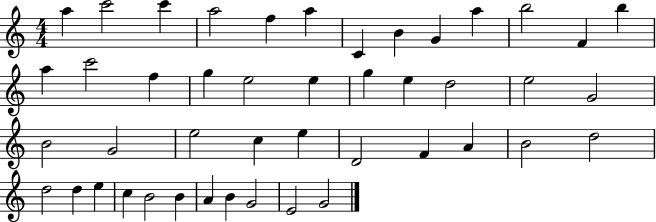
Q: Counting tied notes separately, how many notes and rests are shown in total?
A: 45